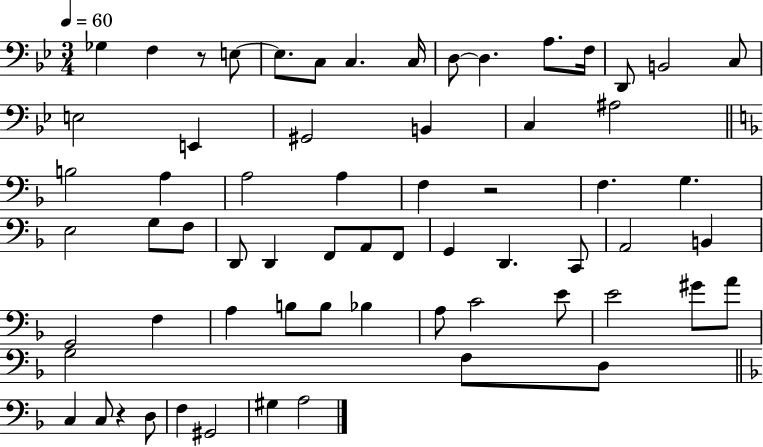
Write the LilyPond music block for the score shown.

{
  \clef bass
  \numericTimeSignature
  \time 3/4
  \key bes \major
  \tempo 4 = 60
  ges4 f4 r8 e8~ | e8. c8 c4. c16 | d8~ d4. a8. f16 | d,8 b,2 c8 | \break e2 e,4 | gis,2 b,4 | c4 ais2 | \bar "||" \break \key f \major b2 a4 | a2 a4 | f4 r2 | f4. g4. | \break e2 g8 f8 | d,8 d,4 f,8 a,8 f,8 | g,4 d,4. c,8 | a,2 b,4 | \break g,2 f4 | a4 b8 b8 bes4 | a8 c'2 e'8 | e'2 gis'8 a'8 | \break g2 f8 d8 | \bar "||" \break \key f \major c4 c8 r4 d8 | f4 gis,2 | gis4 a2 | \bar "|."
}